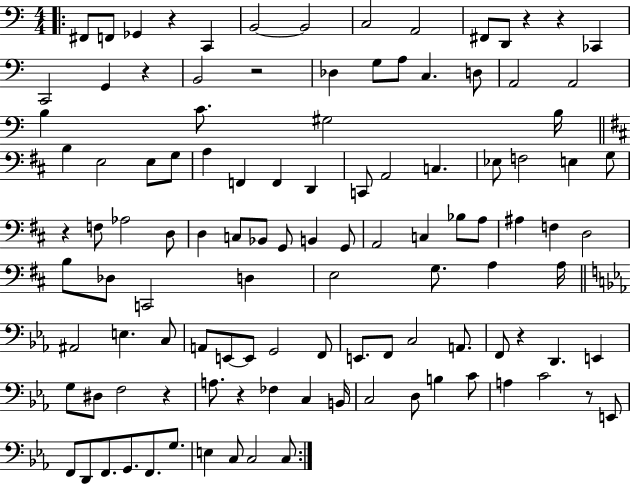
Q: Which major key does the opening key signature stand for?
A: C major